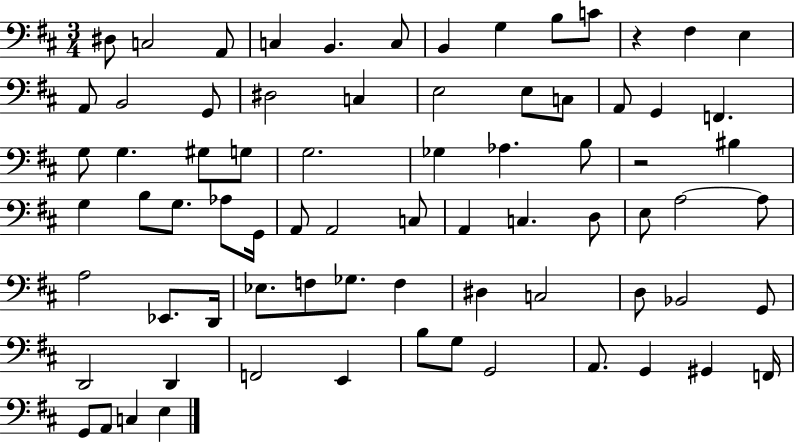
D#3/e C3/h A2/e C3/q B2/q. C3/e B2/q G3/q B3/e C4/e R/q F#3/q E3/q A2/e B2/h G2/e D#3/h C3/q E3/h E3/e C3/e A2/e G2/q F2/q. G3/e G3/q. G#3/e G3/e G3/h. Gb3/q Ab3/q. B3/e R/h B#3/q G3/q B3/e G3/e. Ab3/e G2/s A2/e A2/h C3/e A2/q C3/q. D3/e E3/e A3/h A3/e A3/h Eb2/e. D2/s Eb3/e. F3/e Gb3/e. F3/q D#3/q C3/h D3/e Bb2/h G2/e D2/h D2/q F2/h E2/q B3/e G3/e G2/h A2/e. G2/q G#2/q F2/s G2/e A2/e C3/q E3/q